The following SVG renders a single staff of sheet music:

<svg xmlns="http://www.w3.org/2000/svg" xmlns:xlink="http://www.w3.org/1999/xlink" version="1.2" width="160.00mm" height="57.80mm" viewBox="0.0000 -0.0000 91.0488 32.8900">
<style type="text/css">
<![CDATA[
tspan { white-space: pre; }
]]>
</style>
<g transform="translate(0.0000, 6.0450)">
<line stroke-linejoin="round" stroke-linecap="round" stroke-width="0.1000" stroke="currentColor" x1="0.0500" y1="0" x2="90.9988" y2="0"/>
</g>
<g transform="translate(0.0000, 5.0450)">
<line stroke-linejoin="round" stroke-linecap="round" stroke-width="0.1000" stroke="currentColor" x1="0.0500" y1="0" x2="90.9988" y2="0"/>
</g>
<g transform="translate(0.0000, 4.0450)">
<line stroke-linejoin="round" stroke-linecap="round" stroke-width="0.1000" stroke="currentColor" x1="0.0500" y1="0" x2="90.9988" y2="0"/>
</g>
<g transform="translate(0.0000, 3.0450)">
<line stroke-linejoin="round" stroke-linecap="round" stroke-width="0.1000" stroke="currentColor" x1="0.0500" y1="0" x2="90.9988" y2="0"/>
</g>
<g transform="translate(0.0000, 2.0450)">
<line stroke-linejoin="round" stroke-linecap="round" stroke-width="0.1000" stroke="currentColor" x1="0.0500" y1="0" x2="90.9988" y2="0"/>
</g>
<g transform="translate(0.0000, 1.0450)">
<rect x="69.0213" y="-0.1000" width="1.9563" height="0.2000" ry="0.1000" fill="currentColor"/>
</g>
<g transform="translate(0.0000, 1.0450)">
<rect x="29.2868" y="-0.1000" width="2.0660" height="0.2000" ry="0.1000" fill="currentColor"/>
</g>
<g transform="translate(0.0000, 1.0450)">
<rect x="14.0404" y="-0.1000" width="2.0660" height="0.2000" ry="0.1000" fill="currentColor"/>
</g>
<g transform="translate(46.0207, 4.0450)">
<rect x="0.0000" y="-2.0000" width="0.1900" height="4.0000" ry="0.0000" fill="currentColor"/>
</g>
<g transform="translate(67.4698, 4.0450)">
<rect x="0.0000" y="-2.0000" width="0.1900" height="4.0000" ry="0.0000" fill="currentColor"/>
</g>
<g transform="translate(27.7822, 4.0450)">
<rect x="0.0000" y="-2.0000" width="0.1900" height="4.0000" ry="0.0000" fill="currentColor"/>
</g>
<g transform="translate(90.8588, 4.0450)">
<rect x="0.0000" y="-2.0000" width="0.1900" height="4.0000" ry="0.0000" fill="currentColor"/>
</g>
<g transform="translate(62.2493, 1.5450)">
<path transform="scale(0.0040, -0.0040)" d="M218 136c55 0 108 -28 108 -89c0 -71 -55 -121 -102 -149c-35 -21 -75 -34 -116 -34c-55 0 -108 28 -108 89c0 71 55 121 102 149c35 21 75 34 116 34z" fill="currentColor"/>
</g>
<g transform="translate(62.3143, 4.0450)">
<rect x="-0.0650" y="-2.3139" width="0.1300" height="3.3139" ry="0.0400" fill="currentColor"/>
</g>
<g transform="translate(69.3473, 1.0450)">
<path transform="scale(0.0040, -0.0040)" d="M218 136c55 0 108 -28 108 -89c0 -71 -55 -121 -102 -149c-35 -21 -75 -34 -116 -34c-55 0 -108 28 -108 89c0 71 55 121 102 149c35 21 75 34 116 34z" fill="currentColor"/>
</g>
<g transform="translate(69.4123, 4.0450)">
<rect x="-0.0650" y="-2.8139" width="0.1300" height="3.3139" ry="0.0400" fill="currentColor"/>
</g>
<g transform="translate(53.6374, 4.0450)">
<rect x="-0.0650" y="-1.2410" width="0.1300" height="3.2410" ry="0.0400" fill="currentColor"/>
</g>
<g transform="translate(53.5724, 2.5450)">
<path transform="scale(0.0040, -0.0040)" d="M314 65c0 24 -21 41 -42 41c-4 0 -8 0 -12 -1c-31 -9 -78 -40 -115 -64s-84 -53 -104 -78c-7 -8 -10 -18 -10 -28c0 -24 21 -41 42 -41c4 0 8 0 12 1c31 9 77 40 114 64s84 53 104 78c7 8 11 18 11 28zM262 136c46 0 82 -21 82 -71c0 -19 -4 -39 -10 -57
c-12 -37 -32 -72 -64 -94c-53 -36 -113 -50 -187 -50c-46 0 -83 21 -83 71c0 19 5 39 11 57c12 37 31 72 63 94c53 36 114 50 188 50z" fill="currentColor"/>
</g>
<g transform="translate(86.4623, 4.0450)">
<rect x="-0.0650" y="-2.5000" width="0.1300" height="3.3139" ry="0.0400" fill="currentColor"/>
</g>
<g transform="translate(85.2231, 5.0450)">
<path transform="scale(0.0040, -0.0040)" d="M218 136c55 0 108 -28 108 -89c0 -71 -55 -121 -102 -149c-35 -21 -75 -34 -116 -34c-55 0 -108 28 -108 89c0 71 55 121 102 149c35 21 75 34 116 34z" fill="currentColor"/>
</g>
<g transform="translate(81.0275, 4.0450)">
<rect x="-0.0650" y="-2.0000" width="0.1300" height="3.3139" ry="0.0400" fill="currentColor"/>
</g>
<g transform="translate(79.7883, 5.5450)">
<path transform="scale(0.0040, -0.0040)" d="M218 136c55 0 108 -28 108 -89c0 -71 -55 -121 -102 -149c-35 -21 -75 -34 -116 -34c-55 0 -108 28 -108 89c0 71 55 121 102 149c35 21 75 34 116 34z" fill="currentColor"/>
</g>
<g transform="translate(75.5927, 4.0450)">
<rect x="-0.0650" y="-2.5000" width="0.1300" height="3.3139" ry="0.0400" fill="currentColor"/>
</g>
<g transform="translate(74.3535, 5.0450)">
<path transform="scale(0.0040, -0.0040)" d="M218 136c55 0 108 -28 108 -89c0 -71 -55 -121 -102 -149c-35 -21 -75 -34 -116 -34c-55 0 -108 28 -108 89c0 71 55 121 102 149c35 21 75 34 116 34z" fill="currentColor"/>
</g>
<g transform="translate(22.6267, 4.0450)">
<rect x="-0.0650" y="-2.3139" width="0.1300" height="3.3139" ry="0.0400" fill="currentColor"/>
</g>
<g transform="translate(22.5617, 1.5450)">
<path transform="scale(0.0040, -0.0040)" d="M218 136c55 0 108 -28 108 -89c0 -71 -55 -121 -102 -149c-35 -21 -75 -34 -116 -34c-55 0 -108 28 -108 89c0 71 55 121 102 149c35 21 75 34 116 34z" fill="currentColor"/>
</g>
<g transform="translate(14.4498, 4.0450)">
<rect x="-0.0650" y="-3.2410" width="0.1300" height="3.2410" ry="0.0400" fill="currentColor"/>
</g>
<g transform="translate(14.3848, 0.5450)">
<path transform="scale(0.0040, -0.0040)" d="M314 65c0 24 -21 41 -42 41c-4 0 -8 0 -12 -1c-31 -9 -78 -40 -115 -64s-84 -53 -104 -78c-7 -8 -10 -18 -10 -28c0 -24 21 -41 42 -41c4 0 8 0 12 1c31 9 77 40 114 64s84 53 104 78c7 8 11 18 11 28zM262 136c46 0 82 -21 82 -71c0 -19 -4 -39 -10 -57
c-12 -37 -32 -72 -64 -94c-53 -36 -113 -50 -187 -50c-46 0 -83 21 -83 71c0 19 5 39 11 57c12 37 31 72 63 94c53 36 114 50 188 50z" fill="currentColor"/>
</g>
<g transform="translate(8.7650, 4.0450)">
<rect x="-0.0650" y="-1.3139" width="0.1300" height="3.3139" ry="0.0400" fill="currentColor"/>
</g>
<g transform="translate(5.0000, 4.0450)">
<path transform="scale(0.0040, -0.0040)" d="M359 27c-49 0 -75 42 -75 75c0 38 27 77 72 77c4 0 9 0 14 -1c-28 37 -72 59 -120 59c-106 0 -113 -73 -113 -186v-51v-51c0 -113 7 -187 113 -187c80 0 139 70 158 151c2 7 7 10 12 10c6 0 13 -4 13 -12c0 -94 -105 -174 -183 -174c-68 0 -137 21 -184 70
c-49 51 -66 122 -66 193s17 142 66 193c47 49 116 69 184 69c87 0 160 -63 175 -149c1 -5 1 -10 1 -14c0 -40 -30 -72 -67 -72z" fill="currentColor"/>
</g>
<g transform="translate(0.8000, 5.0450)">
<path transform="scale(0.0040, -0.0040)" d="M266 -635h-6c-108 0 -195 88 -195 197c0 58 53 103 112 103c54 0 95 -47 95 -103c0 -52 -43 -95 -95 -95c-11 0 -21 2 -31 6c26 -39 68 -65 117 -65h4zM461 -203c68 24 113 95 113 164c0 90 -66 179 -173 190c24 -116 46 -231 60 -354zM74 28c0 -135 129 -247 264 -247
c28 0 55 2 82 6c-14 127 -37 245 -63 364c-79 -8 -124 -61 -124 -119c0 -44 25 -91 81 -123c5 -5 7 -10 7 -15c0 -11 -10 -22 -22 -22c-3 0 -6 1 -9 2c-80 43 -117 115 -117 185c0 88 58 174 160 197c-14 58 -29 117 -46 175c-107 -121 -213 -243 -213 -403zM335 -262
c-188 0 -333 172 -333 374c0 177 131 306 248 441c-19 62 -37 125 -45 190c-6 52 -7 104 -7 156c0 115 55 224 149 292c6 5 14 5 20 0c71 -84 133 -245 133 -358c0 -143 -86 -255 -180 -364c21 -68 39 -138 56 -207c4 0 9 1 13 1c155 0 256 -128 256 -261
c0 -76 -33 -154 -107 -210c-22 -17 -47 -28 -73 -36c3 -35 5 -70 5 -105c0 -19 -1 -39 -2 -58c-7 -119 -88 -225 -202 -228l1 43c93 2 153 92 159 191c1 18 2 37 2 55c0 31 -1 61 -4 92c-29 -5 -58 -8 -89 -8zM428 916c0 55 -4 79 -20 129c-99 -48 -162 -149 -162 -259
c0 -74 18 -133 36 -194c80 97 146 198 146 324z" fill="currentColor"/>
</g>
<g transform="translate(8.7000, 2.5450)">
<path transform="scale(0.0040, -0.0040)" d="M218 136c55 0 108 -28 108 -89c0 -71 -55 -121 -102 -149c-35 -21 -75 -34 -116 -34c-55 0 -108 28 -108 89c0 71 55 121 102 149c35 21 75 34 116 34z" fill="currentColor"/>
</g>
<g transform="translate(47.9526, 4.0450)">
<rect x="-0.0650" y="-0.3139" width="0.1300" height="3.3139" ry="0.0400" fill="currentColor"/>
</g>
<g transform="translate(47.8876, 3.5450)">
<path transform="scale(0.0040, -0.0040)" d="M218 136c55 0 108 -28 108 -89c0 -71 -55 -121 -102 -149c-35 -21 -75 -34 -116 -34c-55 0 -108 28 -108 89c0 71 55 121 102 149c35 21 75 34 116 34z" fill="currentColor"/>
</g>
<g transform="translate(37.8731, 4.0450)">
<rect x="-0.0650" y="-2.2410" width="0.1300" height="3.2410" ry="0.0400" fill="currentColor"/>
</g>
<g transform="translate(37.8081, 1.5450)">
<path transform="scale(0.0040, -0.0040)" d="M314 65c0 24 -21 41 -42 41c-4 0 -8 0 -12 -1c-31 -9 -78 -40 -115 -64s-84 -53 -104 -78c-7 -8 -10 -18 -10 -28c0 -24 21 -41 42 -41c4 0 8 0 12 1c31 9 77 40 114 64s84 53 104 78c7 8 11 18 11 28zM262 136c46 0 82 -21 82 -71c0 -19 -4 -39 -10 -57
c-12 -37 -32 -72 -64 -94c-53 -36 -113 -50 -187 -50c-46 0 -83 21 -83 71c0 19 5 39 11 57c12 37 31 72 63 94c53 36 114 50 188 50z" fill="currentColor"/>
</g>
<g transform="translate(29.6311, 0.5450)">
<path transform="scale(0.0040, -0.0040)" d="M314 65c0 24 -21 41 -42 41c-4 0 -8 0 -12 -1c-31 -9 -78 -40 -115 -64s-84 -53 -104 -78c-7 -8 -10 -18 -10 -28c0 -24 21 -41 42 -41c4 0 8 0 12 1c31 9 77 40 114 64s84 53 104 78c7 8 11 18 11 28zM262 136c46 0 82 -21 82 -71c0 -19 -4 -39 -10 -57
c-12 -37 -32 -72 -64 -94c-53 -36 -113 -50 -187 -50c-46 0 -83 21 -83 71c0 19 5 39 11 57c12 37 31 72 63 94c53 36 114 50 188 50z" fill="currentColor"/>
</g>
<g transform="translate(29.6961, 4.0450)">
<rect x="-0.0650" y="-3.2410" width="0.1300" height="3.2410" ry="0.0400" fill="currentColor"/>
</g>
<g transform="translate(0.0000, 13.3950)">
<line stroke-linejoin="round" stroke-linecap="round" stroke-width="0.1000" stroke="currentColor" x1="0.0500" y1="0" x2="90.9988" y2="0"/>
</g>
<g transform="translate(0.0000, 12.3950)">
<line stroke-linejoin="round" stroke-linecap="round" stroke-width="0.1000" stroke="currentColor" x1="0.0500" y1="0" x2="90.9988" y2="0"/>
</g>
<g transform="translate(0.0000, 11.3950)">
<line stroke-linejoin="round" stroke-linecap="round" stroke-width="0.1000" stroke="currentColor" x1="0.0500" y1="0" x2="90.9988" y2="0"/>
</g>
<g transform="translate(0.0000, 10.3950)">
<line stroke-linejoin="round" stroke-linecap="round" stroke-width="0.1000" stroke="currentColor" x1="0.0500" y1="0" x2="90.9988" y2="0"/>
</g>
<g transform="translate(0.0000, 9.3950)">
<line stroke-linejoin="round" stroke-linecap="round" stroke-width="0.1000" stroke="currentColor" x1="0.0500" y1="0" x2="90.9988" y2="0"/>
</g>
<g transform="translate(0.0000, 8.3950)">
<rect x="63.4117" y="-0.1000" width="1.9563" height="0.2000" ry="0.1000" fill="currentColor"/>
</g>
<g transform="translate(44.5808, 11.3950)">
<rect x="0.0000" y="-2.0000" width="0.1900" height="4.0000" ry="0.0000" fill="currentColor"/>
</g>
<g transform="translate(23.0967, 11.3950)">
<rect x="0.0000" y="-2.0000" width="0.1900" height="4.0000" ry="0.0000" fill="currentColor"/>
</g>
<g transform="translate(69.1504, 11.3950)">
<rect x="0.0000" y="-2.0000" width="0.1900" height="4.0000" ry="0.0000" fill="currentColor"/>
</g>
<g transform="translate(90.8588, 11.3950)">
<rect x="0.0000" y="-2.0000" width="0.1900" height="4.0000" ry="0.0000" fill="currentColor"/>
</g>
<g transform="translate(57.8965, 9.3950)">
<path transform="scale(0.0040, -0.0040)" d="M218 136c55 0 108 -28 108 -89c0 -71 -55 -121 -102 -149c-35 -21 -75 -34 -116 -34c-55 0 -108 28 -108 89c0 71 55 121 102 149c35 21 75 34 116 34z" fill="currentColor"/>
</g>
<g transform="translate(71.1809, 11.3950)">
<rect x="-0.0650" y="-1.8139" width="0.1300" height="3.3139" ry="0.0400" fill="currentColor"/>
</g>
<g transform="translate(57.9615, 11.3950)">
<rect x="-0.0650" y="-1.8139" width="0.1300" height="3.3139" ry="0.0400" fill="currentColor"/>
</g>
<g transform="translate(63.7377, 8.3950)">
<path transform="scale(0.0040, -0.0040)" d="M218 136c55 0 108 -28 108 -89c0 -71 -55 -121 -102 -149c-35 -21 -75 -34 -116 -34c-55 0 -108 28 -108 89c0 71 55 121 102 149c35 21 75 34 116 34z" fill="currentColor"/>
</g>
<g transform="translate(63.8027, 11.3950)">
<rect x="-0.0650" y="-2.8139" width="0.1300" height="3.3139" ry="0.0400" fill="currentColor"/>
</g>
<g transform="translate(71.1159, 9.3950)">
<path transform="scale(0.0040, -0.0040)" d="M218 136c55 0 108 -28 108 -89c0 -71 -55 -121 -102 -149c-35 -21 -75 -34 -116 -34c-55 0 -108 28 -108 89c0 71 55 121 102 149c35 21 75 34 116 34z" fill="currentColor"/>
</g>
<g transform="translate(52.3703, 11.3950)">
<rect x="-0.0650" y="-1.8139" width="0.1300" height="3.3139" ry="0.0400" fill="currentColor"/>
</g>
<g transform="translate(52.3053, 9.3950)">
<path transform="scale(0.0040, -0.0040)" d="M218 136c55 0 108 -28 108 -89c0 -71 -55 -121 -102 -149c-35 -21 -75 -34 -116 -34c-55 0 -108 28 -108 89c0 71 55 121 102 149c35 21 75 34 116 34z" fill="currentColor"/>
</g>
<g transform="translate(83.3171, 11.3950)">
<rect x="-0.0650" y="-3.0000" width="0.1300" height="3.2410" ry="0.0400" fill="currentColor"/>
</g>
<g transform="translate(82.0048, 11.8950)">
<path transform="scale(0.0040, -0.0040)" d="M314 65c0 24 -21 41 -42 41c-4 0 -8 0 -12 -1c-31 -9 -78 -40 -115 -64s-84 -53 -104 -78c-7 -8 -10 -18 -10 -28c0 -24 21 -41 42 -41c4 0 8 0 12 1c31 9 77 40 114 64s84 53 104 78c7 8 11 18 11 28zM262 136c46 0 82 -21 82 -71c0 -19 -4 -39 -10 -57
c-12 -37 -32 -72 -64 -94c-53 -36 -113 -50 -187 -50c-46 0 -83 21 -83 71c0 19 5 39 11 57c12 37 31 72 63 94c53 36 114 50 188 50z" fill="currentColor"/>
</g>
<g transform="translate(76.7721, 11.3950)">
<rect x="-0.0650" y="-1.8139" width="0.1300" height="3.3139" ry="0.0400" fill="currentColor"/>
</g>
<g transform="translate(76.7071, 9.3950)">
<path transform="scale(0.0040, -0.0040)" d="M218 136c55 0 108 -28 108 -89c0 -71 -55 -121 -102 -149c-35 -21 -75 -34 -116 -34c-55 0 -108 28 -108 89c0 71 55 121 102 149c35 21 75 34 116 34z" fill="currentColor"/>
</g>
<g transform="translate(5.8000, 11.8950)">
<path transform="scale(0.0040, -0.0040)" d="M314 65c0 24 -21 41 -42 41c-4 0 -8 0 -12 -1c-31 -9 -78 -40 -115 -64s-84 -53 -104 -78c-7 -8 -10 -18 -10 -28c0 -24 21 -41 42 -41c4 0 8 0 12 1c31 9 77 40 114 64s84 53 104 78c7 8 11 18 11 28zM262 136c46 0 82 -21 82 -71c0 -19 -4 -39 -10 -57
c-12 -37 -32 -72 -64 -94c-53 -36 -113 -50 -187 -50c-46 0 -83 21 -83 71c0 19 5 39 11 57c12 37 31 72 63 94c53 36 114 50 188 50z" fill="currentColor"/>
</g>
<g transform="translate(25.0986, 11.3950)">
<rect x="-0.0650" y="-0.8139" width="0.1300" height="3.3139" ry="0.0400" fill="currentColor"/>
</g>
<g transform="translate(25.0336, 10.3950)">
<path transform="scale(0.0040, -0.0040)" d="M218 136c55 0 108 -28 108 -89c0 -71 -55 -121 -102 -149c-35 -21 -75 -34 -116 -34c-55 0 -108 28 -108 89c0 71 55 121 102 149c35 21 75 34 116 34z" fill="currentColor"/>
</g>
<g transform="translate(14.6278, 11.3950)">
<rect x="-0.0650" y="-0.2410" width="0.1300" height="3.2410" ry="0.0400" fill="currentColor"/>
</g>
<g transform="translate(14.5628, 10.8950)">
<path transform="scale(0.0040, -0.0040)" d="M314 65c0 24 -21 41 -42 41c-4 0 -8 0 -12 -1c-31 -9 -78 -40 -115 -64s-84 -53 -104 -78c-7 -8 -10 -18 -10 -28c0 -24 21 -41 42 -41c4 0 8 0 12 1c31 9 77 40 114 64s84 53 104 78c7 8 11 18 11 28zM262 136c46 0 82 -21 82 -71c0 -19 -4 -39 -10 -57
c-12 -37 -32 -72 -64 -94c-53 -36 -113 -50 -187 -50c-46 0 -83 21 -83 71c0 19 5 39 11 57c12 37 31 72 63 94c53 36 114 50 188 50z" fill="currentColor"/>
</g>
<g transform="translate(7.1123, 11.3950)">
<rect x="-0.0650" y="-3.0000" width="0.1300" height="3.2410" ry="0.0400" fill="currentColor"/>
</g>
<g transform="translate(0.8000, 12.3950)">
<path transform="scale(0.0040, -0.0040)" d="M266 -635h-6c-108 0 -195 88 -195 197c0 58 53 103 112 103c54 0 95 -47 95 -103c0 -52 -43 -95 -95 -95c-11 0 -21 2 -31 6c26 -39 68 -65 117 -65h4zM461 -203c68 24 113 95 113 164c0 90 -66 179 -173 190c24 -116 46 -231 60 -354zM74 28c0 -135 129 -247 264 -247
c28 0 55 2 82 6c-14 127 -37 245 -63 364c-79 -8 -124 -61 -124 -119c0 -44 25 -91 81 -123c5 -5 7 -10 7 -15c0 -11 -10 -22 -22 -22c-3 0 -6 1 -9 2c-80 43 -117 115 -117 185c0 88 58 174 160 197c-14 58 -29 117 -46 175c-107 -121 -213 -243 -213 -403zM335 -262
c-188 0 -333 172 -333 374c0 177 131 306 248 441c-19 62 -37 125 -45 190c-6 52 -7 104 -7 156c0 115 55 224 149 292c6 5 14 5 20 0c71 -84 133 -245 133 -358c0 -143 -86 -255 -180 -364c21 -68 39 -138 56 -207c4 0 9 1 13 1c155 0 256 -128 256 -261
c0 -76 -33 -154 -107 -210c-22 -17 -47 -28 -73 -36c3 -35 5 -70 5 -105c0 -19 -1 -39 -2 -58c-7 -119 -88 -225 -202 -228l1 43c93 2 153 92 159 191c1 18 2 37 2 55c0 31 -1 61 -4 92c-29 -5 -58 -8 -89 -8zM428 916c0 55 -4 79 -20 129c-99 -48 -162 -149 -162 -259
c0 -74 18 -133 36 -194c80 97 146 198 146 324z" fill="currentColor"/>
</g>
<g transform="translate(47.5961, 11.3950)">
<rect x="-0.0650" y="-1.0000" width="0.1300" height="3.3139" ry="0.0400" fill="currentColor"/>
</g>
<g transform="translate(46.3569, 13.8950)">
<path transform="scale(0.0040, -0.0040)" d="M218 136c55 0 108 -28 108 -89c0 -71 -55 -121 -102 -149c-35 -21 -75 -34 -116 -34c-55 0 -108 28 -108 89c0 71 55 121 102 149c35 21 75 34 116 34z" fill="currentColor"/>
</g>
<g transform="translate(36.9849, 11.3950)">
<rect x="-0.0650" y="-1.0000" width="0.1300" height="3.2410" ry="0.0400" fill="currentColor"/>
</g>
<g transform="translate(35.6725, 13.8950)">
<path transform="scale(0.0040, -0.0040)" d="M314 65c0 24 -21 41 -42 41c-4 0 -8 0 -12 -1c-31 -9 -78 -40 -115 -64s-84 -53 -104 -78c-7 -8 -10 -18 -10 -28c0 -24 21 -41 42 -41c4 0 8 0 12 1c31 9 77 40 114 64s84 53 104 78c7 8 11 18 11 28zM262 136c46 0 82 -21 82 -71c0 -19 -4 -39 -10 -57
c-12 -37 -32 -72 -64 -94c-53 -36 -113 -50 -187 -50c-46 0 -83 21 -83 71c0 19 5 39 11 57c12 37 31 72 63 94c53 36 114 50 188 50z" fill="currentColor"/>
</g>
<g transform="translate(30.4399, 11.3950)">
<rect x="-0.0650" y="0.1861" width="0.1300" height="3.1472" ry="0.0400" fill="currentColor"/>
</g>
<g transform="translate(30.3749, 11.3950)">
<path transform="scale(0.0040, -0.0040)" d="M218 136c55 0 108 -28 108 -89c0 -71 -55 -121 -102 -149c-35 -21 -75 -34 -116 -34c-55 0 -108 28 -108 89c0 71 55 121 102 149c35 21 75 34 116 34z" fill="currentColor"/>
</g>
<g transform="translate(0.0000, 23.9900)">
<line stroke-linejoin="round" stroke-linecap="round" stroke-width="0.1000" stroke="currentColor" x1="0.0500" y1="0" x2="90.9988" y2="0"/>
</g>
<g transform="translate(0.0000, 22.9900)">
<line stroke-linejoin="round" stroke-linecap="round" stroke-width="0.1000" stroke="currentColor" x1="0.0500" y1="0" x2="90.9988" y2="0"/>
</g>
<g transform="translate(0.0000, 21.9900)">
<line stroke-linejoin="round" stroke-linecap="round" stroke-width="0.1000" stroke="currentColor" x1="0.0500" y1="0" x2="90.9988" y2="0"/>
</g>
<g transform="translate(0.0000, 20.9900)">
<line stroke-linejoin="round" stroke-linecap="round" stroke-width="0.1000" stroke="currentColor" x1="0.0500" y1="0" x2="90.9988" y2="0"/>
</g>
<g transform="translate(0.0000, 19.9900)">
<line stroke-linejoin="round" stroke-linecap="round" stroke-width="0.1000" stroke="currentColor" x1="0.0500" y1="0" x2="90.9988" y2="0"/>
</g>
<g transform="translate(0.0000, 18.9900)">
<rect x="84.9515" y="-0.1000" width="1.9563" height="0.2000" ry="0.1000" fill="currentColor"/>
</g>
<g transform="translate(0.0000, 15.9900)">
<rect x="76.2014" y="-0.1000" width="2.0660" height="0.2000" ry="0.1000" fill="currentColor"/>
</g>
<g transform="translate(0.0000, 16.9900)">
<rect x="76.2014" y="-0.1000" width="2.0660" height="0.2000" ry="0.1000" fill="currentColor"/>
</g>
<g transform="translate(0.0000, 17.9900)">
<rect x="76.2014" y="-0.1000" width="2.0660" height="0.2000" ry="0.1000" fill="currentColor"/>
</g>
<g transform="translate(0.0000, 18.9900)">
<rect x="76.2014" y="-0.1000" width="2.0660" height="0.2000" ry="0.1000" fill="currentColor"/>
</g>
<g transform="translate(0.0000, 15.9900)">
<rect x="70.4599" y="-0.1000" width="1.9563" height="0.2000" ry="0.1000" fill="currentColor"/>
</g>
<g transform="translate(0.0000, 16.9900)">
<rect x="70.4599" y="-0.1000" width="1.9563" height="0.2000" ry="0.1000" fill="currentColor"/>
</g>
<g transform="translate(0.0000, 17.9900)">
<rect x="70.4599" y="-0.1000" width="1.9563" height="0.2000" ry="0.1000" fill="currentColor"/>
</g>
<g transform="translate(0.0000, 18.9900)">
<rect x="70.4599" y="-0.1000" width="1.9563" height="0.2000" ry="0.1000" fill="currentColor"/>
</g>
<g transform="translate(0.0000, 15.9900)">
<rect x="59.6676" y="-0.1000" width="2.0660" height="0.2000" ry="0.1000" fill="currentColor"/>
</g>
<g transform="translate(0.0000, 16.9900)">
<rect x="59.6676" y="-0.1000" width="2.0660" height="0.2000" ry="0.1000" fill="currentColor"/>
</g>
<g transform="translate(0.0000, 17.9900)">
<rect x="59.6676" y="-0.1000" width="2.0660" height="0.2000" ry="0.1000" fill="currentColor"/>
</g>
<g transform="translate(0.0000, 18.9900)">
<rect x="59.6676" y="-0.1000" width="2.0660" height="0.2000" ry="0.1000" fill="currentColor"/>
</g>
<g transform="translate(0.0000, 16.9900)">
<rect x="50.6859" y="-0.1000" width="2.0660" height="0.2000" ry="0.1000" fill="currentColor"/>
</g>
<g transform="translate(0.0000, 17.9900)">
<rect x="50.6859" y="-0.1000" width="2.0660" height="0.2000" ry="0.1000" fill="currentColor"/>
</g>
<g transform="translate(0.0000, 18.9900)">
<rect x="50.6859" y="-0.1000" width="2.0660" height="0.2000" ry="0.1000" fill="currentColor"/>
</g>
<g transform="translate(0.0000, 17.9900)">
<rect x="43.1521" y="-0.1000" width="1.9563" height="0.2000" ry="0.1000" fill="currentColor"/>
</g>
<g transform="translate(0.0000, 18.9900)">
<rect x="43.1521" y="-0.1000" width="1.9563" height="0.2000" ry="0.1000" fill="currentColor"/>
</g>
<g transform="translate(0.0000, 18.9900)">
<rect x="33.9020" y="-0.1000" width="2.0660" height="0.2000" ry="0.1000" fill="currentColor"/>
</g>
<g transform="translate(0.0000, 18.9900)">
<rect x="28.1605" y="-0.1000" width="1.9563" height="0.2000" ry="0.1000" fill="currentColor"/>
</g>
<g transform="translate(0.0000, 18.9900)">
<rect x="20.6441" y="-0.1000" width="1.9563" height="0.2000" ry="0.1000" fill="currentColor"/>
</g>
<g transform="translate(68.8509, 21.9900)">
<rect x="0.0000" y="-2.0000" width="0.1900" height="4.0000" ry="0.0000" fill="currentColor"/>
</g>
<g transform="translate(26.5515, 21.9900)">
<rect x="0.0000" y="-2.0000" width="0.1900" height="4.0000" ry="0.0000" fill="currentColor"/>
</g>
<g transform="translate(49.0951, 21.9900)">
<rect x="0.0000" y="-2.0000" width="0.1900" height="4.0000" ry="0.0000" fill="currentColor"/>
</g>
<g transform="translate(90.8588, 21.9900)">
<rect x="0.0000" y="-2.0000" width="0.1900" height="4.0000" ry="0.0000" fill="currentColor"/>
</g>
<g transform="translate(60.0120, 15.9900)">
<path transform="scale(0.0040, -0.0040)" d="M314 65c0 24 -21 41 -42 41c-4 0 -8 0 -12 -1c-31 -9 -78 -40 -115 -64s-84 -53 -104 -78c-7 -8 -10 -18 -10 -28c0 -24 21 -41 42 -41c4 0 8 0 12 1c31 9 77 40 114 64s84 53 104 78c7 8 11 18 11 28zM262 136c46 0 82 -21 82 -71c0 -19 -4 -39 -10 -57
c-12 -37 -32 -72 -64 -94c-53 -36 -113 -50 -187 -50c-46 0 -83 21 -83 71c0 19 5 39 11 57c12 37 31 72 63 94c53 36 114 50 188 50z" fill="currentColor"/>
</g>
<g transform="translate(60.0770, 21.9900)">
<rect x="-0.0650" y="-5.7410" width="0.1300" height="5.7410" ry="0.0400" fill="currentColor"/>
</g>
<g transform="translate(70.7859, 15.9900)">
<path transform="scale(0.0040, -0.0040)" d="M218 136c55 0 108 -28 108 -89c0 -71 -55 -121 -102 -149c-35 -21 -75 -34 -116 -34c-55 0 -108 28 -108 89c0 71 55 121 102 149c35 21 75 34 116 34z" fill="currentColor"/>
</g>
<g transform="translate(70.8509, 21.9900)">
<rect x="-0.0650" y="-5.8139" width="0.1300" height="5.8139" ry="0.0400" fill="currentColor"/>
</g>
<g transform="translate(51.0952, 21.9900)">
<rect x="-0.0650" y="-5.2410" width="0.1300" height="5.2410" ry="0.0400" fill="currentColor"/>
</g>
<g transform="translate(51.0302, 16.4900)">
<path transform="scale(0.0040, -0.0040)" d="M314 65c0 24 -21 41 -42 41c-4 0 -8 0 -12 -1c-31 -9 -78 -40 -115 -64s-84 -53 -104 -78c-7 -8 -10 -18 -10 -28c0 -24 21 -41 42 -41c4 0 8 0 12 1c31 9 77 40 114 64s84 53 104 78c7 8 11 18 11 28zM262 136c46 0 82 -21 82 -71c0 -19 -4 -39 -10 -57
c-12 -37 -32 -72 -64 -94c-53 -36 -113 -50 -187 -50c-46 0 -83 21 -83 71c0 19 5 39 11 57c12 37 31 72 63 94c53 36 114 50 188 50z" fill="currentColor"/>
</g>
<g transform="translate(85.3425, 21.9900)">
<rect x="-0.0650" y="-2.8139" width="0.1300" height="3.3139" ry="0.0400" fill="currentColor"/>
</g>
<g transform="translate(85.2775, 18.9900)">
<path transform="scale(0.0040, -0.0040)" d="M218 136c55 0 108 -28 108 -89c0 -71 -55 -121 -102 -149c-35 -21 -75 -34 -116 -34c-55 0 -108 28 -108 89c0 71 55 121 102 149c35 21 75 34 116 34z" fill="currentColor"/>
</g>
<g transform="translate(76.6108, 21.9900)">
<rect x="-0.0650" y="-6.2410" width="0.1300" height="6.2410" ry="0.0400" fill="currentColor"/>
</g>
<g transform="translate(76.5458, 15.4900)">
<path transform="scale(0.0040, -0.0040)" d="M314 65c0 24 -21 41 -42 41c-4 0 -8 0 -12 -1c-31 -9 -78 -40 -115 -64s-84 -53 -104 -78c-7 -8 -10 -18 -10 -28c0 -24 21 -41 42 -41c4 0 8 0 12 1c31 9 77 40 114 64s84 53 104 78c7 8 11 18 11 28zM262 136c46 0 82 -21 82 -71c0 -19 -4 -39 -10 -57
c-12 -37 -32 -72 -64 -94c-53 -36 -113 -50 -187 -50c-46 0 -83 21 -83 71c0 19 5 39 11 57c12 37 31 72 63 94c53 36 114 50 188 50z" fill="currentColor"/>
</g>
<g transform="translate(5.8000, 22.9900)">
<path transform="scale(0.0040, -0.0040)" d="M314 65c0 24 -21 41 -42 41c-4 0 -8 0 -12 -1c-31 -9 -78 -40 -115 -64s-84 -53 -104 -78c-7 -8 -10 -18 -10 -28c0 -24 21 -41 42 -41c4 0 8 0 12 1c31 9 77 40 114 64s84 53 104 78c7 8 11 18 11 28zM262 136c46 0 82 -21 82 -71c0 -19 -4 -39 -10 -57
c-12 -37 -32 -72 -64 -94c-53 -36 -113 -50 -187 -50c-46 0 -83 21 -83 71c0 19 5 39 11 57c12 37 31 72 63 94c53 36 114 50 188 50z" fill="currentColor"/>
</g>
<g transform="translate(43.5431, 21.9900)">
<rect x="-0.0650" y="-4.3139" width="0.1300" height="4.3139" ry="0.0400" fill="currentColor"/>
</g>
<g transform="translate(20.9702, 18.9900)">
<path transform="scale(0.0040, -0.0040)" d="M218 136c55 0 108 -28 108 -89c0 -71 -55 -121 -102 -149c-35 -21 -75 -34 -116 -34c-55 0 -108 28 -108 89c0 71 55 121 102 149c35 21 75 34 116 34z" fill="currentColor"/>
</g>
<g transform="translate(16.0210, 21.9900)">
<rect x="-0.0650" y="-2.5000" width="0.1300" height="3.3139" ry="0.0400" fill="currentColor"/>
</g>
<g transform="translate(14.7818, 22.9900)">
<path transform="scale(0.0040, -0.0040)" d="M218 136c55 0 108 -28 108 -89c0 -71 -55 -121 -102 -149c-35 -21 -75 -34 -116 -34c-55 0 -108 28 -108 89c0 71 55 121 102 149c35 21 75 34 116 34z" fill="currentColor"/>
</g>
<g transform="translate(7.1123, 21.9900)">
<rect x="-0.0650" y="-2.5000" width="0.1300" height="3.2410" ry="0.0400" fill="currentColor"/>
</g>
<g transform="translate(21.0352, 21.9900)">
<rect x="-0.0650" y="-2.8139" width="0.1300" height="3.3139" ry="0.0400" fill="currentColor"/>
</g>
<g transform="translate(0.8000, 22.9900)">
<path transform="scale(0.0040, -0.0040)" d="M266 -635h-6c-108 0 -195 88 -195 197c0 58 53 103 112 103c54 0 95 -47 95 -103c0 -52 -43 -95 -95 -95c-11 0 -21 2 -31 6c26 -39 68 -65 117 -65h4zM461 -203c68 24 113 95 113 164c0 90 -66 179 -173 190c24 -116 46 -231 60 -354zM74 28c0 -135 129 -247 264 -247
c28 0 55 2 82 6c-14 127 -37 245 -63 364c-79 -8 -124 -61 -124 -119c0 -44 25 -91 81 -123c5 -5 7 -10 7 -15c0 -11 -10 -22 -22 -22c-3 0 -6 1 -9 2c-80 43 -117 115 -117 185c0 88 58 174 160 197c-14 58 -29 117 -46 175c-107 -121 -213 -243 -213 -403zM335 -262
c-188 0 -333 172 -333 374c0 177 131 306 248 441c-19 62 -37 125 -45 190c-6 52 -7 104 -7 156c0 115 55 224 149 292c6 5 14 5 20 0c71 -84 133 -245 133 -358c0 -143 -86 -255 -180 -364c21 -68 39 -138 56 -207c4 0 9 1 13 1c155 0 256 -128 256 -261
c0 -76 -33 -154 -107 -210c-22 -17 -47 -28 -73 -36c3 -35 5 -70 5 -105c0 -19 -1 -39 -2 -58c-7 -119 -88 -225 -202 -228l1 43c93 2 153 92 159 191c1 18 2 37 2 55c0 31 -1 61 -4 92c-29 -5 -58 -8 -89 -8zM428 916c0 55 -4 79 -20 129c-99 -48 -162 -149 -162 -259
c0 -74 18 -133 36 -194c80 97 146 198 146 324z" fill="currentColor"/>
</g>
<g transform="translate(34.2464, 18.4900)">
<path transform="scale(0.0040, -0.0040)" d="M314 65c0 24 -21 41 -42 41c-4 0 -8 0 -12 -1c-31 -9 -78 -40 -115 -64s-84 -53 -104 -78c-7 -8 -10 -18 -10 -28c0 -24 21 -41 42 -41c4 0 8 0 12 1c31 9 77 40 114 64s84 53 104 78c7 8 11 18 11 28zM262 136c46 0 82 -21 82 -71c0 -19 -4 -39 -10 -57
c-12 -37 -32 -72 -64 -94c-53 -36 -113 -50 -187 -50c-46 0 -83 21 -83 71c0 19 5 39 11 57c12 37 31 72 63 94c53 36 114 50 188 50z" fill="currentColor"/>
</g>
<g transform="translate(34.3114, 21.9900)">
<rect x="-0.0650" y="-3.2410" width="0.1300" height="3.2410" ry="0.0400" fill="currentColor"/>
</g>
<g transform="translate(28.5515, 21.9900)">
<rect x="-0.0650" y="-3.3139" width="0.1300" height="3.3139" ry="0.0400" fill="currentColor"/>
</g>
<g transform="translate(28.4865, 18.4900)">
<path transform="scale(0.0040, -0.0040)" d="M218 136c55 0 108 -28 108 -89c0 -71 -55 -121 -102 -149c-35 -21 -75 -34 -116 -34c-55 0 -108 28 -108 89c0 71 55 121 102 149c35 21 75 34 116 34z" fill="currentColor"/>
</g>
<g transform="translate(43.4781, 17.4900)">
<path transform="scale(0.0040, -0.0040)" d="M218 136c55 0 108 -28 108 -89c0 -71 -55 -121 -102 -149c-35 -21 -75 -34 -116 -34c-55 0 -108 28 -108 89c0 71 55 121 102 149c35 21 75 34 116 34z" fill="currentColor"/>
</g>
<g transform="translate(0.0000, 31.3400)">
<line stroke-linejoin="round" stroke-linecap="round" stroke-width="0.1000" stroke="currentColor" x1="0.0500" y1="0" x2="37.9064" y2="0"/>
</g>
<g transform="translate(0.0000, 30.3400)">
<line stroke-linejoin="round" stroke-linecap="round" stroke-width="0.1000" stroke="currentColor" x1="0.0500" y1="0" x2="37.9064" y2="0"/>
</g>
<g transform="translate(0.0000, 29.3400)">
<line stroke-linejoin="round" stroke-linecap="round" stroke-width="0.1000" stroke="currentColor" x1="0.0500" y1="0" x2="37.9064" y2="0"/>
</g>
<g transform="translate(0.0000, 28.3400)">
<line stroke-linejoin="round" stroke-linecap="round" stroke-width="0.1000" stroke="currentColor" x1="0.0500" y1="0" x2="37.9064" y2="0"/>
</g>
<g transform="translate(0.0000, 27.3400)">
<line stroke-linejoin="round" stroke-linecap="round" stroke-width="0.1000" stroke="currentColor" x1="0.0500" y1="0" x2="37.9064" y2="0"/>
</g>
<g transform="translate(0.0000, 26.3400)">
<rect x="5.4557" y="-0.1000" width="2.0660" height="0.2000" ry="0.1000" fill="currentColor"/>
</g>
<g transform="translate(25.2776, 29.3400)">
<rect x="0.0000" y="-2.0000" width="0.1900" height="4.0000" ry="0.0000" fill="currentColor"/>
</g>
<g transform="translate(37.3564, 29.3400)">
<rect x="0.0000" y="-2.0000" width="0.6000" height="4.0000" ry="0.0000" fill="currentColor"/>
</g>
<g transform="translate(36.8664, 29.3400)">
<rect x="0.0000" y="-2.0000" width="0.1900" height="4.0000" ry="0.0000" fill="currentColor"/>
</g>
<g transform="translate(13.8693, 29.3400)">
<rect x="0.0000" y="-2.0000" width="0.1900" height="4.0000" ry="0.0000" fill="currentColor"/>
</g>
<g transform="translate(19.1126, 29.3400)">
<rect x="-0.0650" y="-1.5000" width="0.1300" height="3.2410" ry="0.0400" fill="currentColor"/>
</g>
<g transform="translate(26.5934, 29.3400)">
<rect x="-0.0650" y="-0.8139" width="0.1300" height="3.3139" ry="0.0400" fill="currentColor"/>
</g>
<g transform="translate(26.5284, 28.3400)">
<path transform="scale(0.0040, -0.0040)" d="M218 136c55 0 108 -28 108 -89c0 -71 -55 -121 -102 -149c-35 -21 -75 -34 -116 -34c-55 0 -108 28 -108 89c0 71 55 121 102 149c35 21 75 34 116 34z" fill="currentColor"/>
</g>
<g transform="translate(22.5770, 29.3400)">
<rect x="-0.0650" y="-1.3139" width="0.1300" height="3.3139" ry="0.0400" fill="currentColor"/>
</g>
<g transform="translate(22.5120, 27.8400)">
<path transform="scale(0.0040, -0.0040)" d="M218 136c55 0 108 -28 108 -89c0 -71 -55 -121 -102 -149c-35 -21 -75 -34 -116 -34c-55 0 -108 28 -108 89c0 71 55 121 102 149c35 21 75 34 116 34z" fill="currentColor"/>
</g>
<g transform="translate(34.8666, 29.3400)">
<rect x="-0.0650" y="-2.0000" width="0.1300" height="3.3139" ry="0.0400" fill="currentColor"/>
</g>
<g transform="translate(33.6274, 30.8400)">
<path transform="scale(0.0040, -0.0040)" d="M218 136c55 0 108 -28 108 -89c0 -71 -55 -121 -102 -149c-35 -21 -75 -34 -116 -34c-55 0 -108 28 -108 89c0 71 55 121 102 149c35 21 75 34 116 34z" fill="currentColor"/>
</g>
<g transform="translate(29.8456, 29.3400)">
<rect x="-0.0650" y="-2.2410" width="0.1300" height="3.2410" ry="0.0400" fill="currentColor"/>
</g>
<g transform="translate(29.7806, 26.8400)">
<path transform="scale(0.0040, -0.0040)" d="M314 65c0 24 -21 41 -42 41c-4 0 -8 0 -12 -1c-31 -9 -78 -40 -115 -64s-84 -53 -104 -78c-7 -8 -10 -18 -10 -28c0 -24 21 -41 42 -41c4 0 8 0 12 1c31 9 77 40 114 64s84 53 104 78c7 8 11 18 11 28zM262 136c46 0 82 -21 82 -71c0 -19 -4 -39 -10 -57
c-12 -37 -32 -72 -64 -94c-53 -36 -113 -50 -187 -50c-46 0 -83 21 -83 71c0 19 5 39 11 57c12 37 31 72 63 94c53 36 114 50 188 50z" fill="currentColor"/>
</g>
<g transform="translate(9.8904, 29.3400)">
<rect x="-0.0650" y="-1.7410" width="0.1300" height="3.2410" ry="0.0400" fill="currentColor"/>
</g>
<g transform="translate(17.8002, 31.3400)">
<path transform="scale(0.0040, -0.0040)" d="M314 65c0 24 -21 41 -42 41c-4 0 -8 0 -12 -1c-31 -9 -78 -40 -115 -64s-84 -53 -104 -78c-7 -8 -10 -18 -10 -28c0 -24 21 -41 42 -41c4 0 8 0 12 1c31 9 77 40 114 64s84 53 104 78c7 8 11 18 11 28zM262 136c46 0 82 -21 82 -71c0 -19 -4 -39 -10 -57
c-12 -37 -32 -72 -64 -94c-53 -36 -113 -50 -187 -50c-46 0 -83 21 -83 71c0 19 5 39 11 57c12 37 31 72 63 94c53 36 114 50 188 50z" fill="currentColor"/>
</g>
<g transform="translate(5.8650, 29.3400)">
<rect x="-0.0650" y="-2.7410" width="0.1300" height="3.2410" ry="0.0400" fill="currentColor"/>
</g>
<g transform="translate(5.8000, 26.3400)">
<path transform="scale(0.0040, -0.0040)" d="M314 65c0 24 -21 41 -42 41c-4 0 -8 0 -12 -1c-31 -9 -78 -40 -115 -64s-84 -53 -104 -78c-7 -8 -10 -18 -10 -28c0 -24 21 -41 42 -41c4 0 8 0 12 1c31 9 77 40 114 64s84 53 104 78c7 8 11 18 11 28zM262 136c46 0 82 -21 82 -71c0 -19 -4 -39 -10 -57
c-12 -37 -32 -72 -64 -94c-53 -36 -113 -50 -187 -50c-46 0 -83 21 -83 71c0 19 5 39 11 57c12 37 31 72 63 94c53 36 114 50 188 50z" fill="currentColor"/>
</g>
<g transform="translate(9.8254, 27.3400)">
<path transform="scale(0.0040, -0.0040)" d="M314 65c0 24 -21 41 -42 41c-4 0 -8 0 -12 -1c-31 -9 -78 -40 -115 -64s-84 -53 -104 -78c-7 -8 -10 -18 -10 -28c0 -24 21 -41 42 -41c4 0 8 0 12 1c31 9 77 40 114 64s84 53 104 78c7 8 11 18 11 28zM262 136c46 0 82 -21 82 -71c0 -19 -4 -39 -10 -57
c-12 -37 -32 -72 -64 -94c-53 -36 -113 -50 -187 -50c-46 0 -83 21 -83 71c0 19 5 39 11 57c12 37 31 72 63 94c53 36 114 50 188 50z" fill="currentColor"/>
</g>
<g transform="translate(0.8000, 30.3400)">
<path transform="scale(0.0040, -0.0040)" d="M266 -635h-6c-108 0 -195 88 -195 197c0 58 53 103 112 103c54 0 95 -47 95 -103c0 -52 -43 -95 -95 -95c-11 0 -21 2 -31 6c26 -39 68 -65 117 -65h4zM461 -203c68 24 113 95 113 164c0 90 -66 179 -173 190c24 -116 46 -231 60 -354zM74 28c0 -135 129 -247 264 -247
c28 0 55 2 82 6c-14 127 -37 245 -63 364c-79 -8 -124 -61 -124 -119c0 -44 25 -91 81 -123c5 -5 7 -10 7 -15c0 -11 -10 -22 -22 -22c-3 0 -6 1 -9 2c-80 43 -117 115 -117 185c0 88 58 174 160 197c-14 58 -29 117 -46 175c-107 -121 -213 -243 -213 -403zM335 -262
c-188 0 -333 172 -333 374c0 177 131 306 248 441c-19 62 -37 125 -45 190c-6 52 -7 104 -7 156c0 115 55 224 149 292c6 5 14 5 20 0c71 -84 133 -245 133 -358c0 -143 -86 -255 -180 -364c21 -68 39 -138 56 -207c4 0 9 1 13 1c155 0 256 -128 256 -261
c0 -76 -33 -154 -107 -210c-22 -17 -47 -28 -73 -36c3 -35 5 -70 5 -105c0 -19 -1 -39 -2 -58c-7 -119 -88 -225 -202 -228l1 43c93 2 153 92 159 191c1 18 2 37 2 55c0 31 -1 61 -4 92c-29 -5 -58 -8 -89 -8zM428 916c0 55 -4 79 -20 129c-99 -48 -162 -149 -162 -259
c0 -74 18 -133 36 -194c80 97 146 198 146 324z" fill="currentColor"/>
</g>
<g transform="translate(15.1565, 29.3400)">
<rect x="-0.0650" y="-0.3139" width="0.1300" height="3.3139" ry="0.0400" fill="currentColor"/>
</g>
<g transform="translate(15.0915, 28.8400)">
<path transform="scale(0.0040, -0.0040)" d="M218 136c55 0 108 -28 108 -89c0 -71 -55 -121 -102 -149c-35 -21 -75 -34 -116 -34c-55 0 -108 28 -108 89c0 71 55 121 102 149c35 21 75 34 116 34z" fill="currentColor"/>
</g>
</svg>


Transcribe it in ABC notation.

X:1
T:
M:C
L:1/8
K:C
e2 b4 g2 | b4 g4 | c2 e4 g2 | a2 G2 F2 G2 |
A4 c4 | d2 B2 D4 | D2 f2 f2 a2 | f2 f2 A4 |
G4 G2 a2 | b2 b4 d'2 | f'4 g'4 | g'2 a'4 a2 |
a4 f4 | c2 E4 e2 | d2 g4 F2 |]